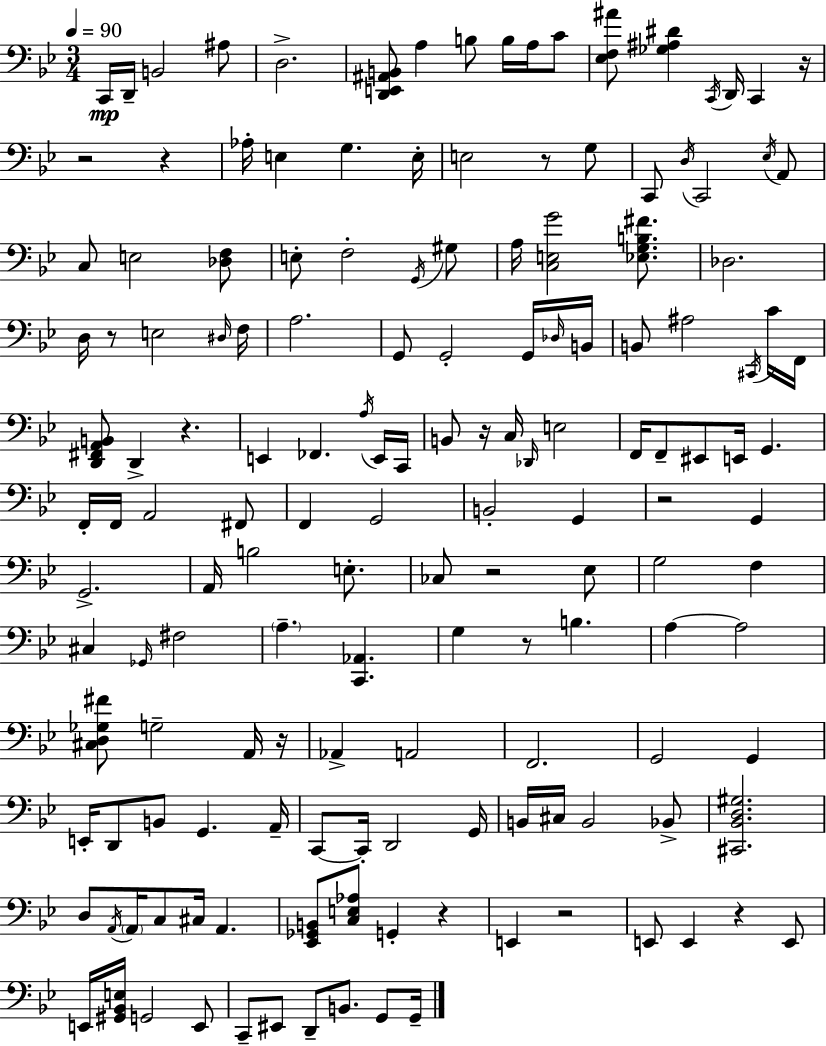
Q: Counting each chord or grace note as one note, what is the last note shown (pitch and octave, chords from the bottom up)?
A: G2